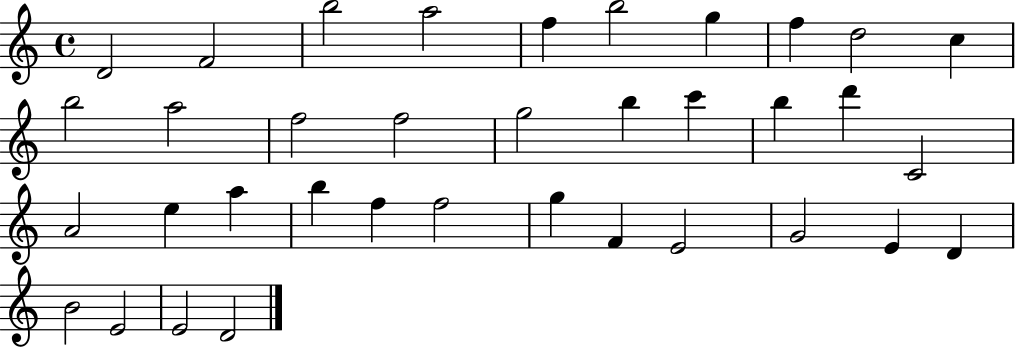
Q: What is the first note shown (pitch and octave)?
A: D4